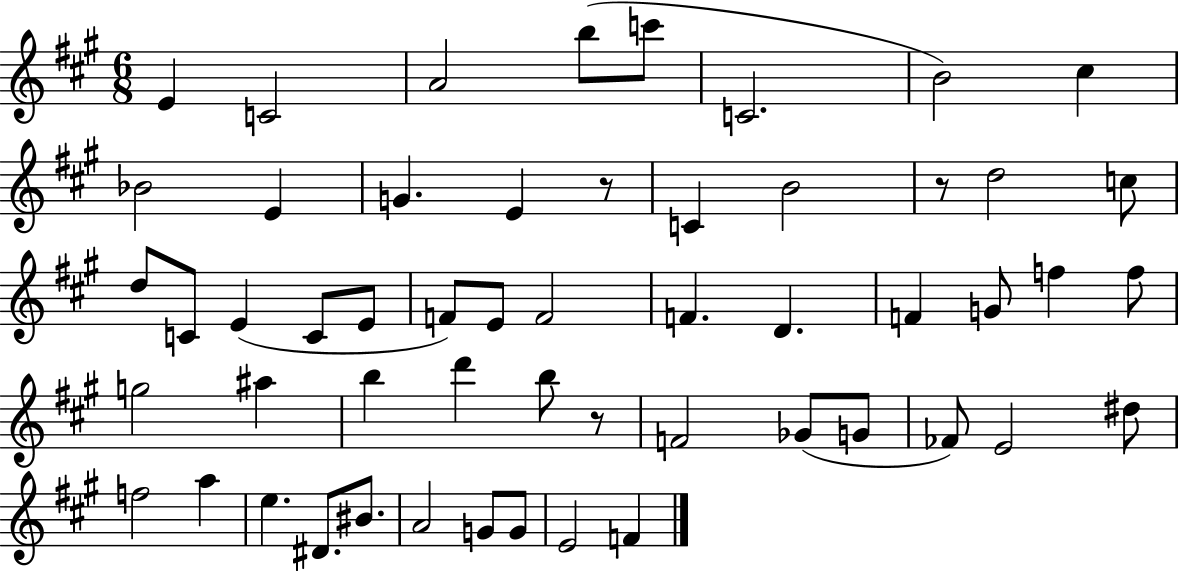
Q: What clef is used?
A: treble